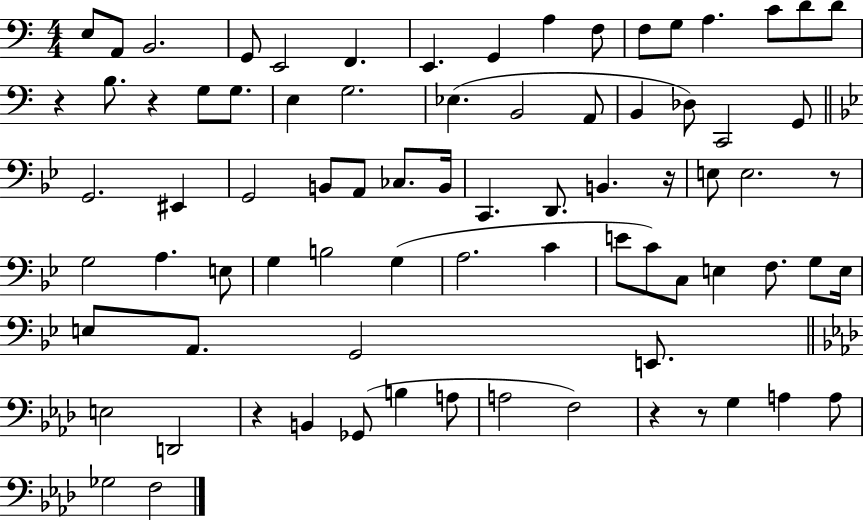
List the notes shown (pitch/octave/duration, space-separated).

E3/e A2/e B2/h. G2/e E2/h F2/q. E2/q. G2/q A3/q F3/e F3/e G3/e A3/q. C4/e D4/e D4/e R/q B3/e. R/q G3/e G3/e. E3/q G3/h. Eb3/q. B2/h A2/e B2/q Db3/e C2/h G2/e G2/h. E#2/q G2/h B2/e A2/e Cb3/e. B2/s C2/q. D2/e. B2/q. R/s E3/e E3/h. R/e G3/h A3/q. E3/e G3/q B3/h G3/q A3/h. C4/q E4/e C4/e C3/e E3/q F3/e. G3/e E3/s E3/e A2/e. G2/h E2/e. E3/h D2/h R/q B2/q Gb2/e B3/q A3/e A3/h F3/h R/q R/e G3/q A3/q A3/e Gb3/h F3/h